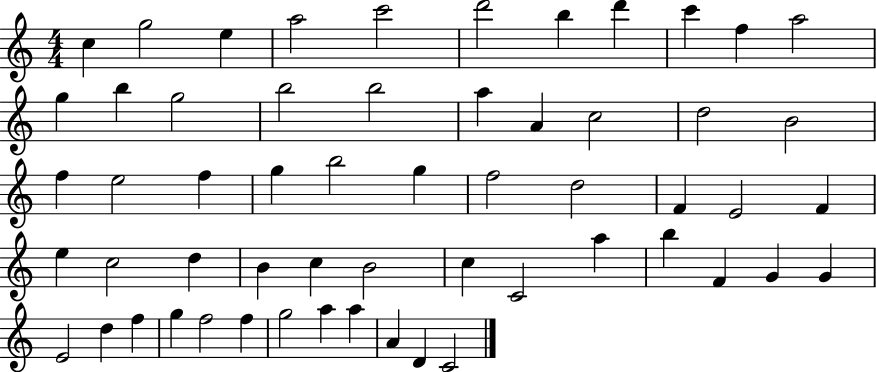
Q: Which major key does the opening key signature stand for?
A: C major